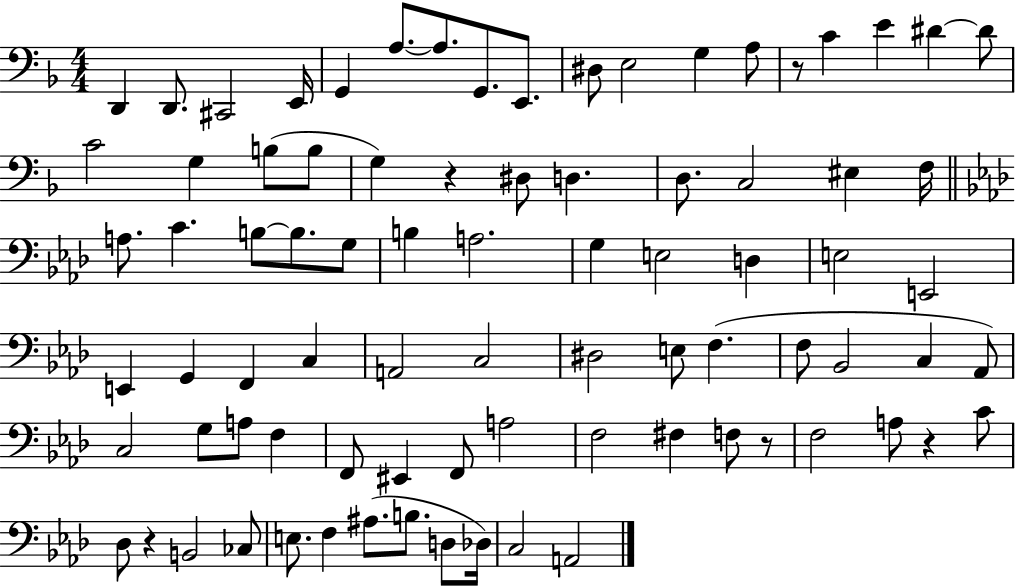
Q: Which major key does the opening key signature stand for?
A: F major